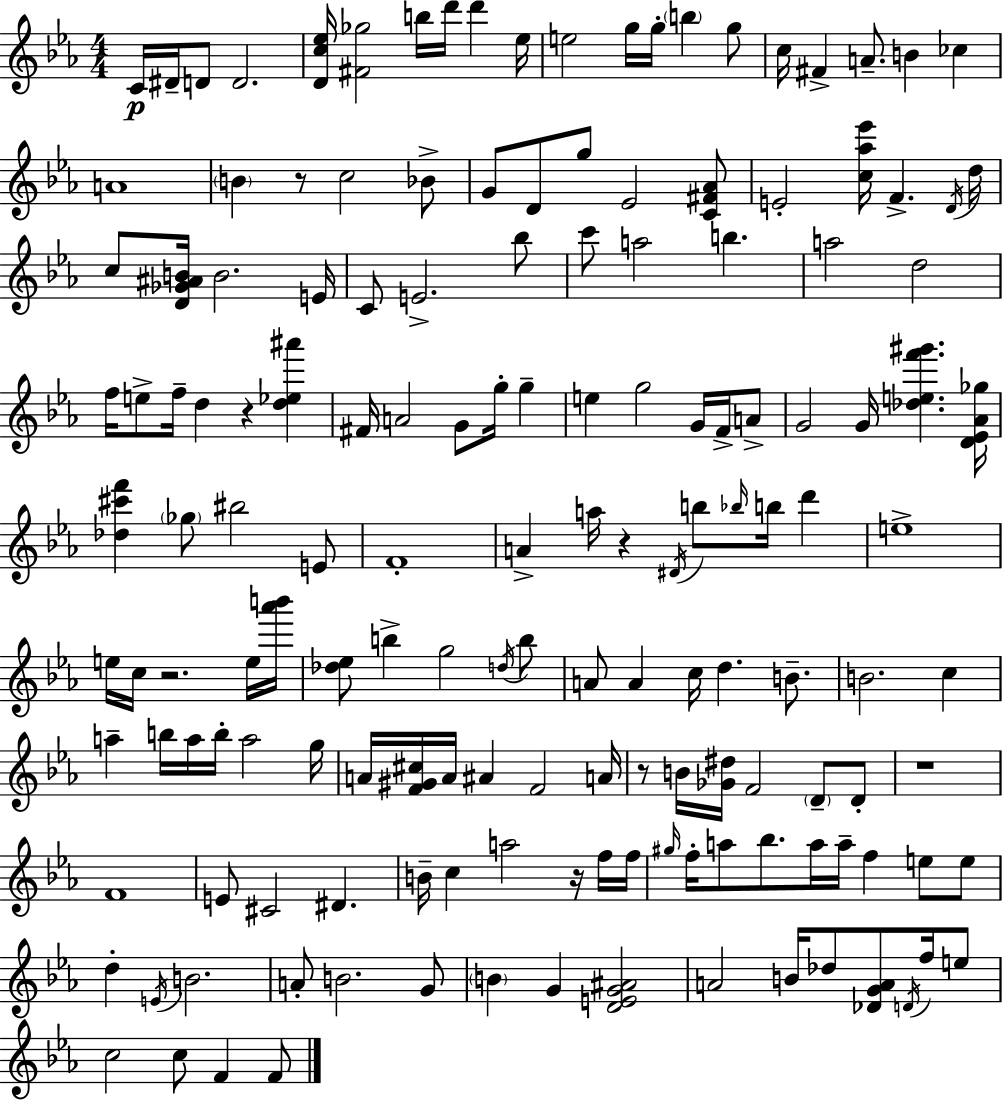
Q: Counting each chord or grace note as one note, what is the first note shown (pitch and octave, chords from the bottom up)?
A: C4